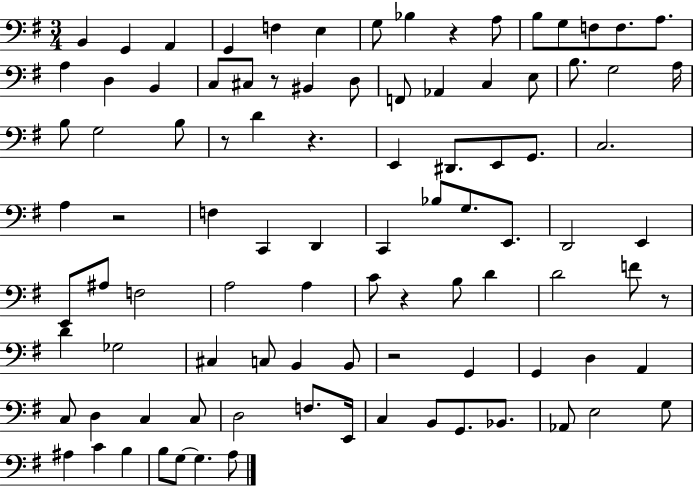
X:1
T:
M:3/4
L:1/8
K:G clef=bass
B,,2 G,,2 A,,2 | G,,2 =F,2 E,2 | G, _B,2 z2 A, | B, G, =F, =F,3/2 A,3/2 |
A,2 D,2 B,,2 | C, ^C, z ^B,,2 D, | =F,, _A,,2 C,2 E, | B,3/2 G,4 A,/2 |
B, G,4 B, | z D2 z3 | E,,2 ^D,,3/2 E,, G,,3/2 | C,6 |
A,2 z4 | =F,2 C,,2 D,,2 | C,,2 _B, G,3/2 E,,3/2 | D,,4 E,,2 |
E,, ^A, =F,4 | A,4 A,2 | C z2 B, D2 | D4 =F z |
D2 _G,4 | ^C,2 =C, B,,2 B,, | z4 G,,2 | G,,2 D,2 A,,2 |
C, D,2 C,2 C, | D,4 =F,3/2 E,,/2 | C,2 B,, G,,3/2 _B,,3/2 | _A,, E,4 G, |
^A,2 C2 B,2 | B, G,- G,3 A, |]